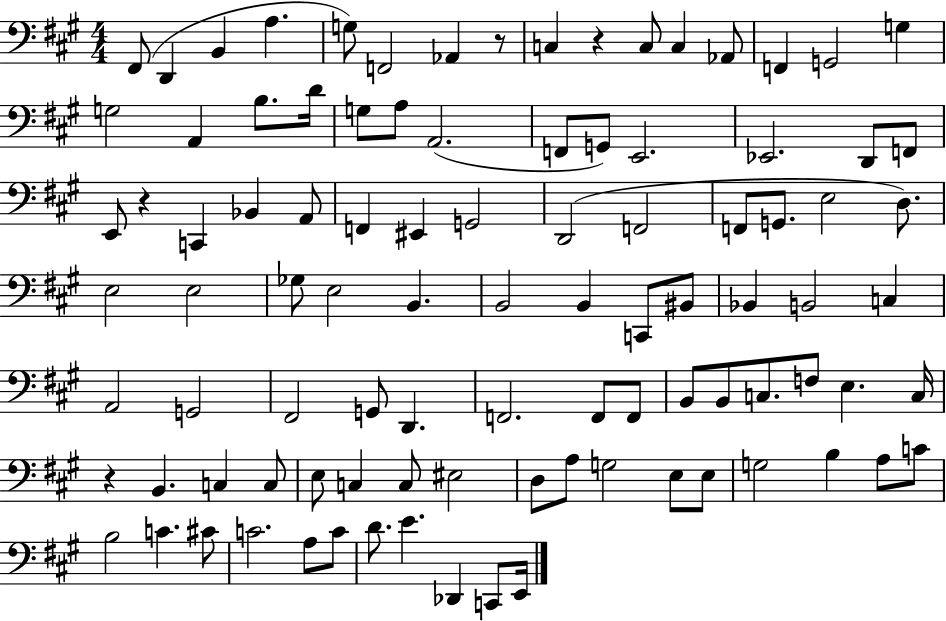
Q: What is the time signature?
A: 4/4